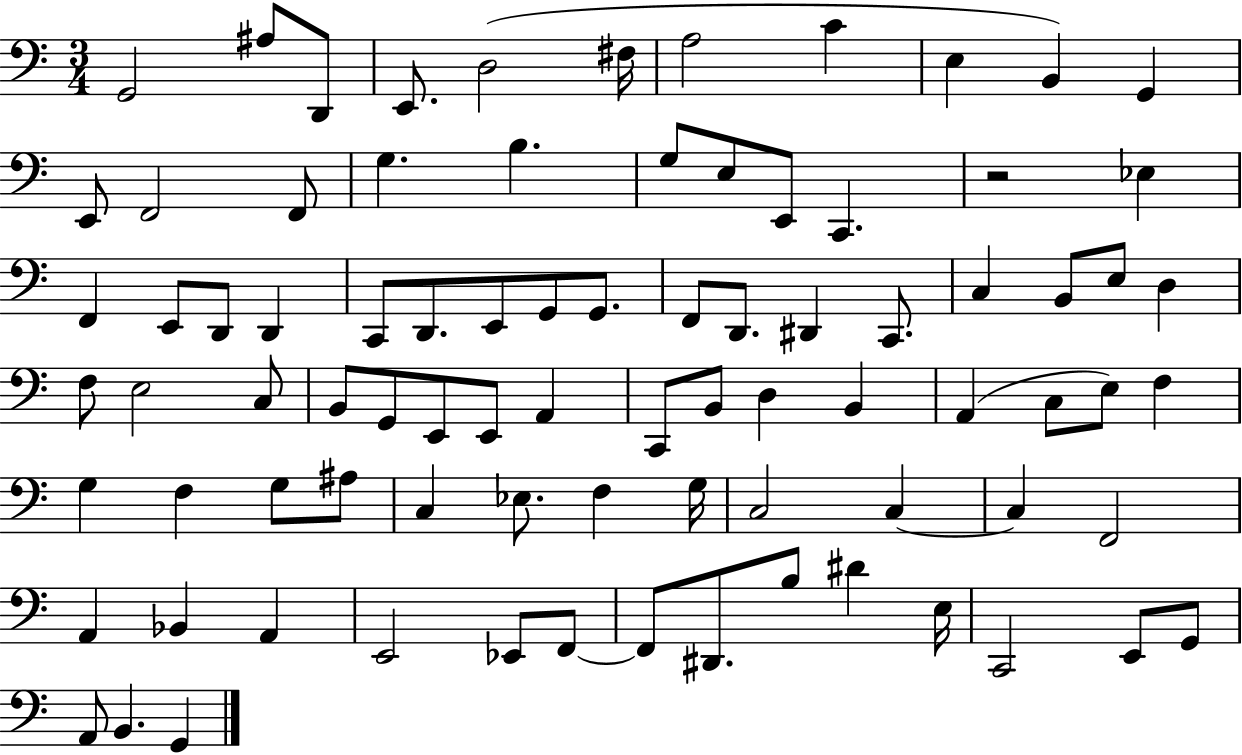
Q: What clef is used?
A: bass